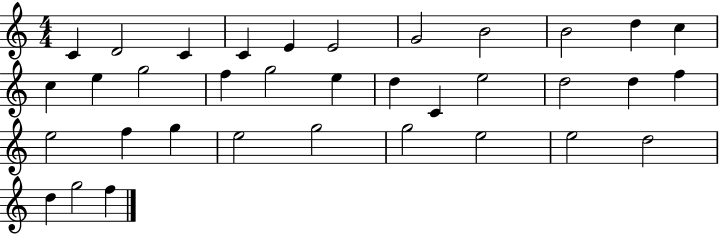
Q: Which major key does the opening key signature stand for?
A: C major